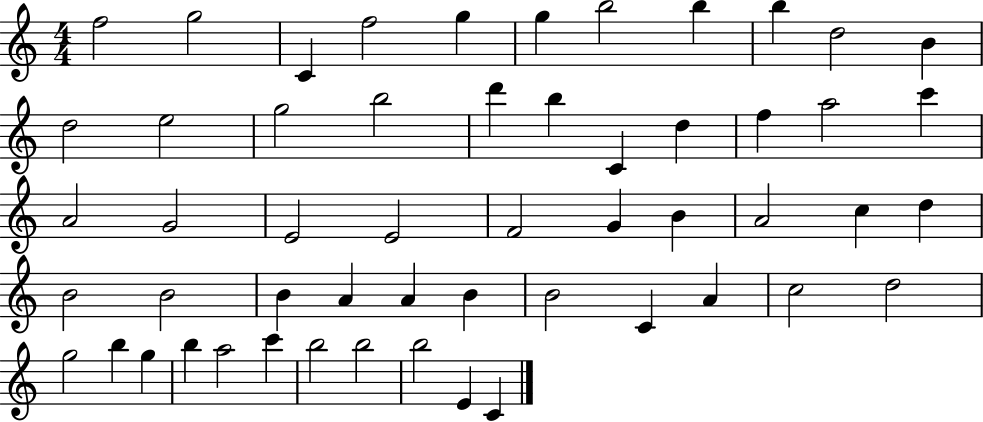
X:1
T:
M:4/4
L:1/8
K:C
f4 g4 | C2 f4 g2 | g2 b4 b2 | b2 d4 B2 |
d4 e4 | g4 b4 | d'2 b2 C2 d2 | f2 a4 c'2 |
A4 G4 | E4 E4 | F4 G2 B2 | A4 c2 d2 |
B4 B4 | B2 A2 A2 B2 | B4 C2 A2 | c4 d4 |
g4 b2 g2 | b2 a4 c'2 | b4 b4 | b4 E2 C2 |]